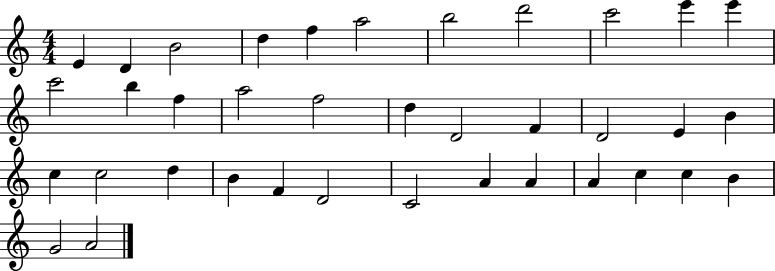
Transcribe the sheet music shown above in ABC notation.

X:1
T:
M:4/4
L:1/8
K:C
E2 D2 B4 | d2 f2 a4 | b4 d'4 | c'4 e'2 e'2 |
c'4 b2 f2 | a4 f4 | d2 D4 F2 | D4 E2 B2 |
c2 c4 d2 | B2 F2 D4 | C4 A2 A2 | A2 c2 c2 B2 |
G4 A4 |]